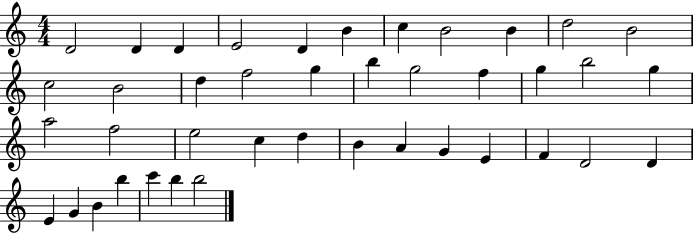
{
  \clef treble
  \numericTimeSignature
  \time 4/4
  \key c \major
  d'2 d'4 d'4 | e'2 d'4 b'4 | c''4 b'2 b'4 | d''2 b'2 | \break c''2 b'2 | d''4 f''2 g''4 | b''4 g''2 f''4 | g''4 b''2 g''4 | \break a''2 f''2 | e''2 c''4 d''4 | b'4 a'4 g'4 e'4 | f'4 d'2 d'4 | \break e'4 g'4 b'4 b''4 | c'''4 b''4 b''2 | \bar "|."
}